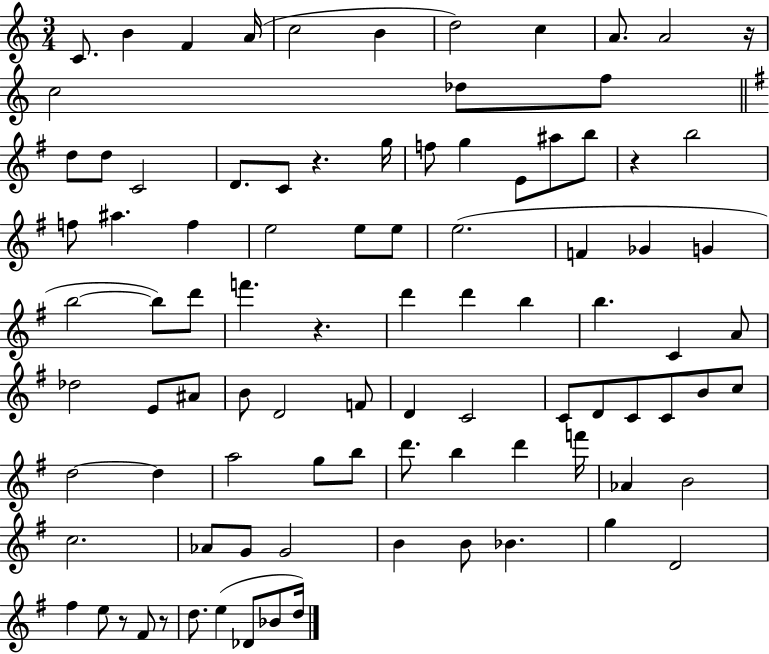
{
  \clef treble
  \numericTimeSignature
  \time 3/4
  \key c \major
  c'8. b'4 f'4 a'16( | c''2 b'4 | d''2) c''4 | a'8. a'2 r16 | \break c''2 des''8 f''8 | \bar "||" \break \key g \major d''8 d''8 c'2 | d'8. c'8 r4. g''16 | f''8 g''4 e'8 ais''8 b''8 | r4 b''2 | \break f''8 ais''4. f''4 | e''2 e''8 e''8 | e''2.( | f'4 ges'4 g'4 | \break b''2~ b''8) d'''8 | f'''4. r4. | d'''4 d'''4 b''4 | b''4. c'4 a'8 | \break des''2 e'8 ais'8 | b'8 d'2 f'8 | d'4 c'2 | c'8 d'8 c'8 c'8 b'8 c''8 | \break d''2~ d''4 | a''2 g''8 b''8 | d'''8. b''4 d'''4 f'''16 | aes'4 b'2 | \break c''2. | aes'8 g'8 g'2 | b'4 b'8 bes'4. | g''4 d'2 | \break fis''4 e''8 r8 fis'8 r8 | d''8. e''4( des'8 bes'8 d''16) | \bar "|."
}